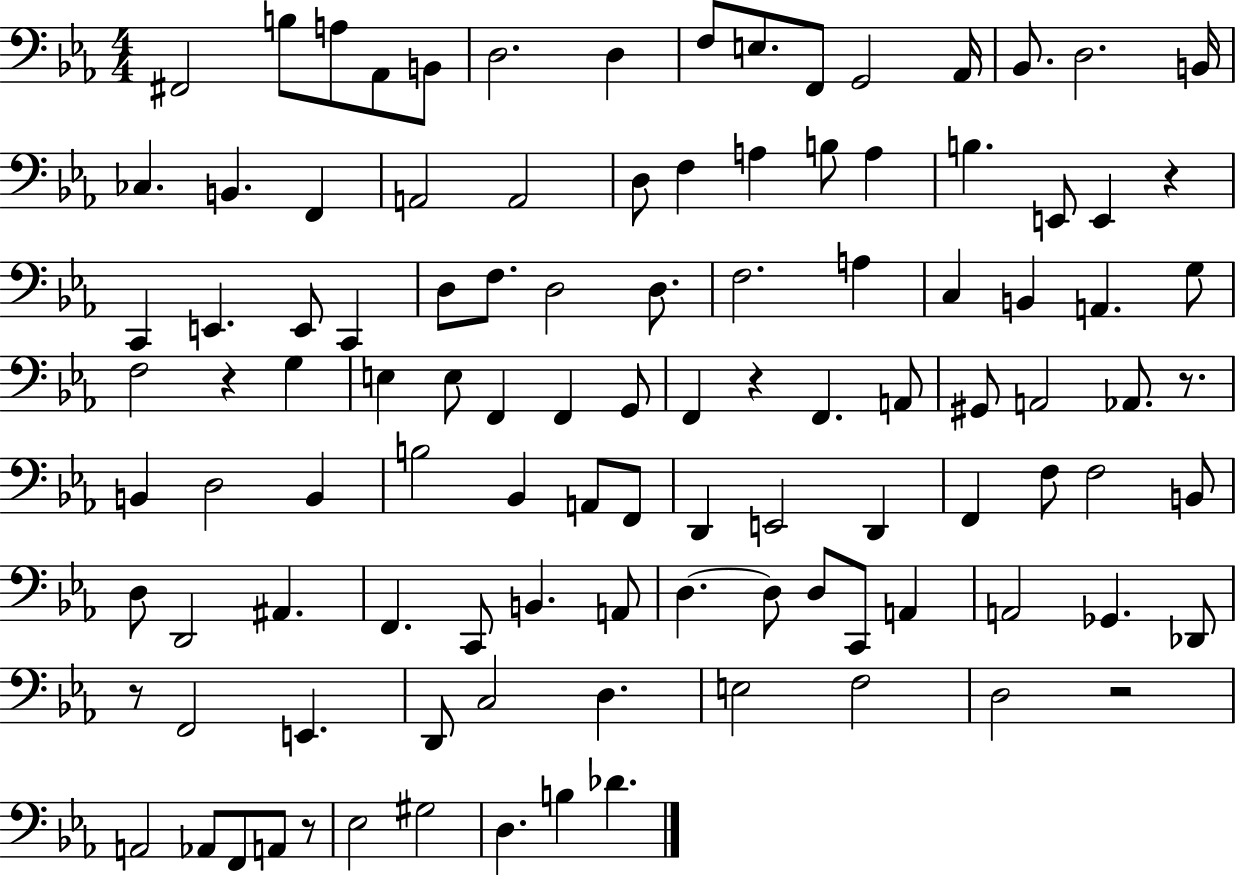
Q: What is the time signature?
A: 4/4